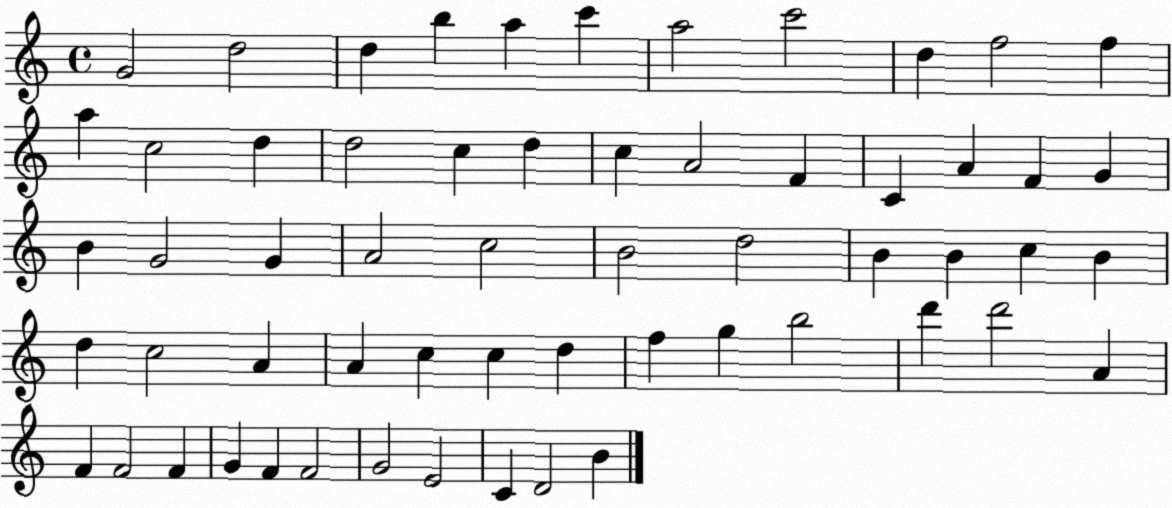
X:1
T:
M:C
L:1/8
K:C
G4 d4 | d2 b2 a2 c'2 | a4 c'4 | d2 f4 f2 |
a2 c4 d2 | d4 c2 d2 | c2 A4 F2 | C2 A2 F2 G2 |
B2 G4 G2 | A4 c4 | B4 d4 | B2 B2 c2 B2 |
d2 c4 A2 | A2 c2 c2 d2 | f2 g2 b4 | d'2 d'4 A2 |
F2 F4 F2 | G2 F2 F4 | G4 E4 | C2 D4 B2 |]